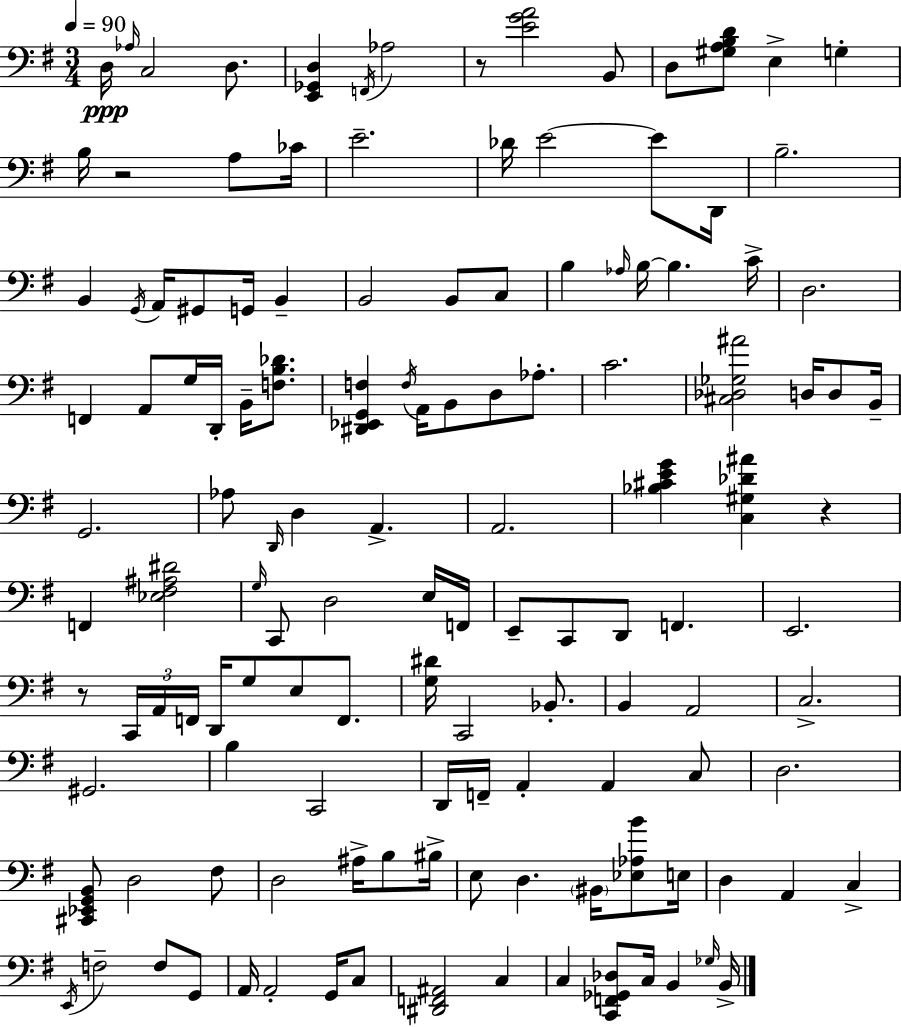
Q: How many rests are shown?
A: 4